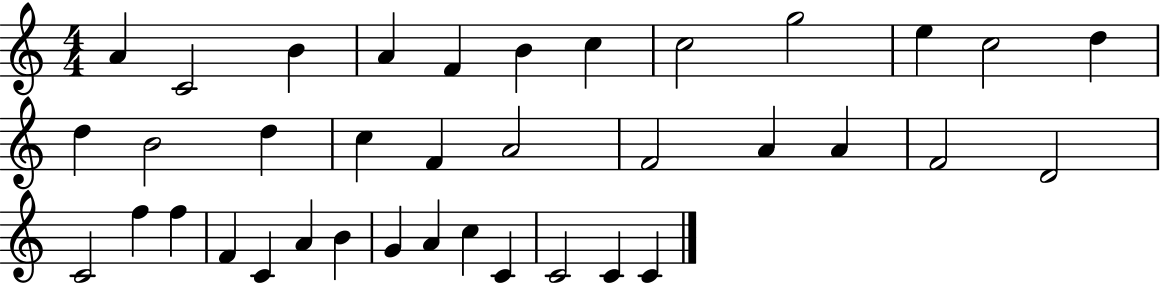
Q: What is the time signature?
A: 4/4